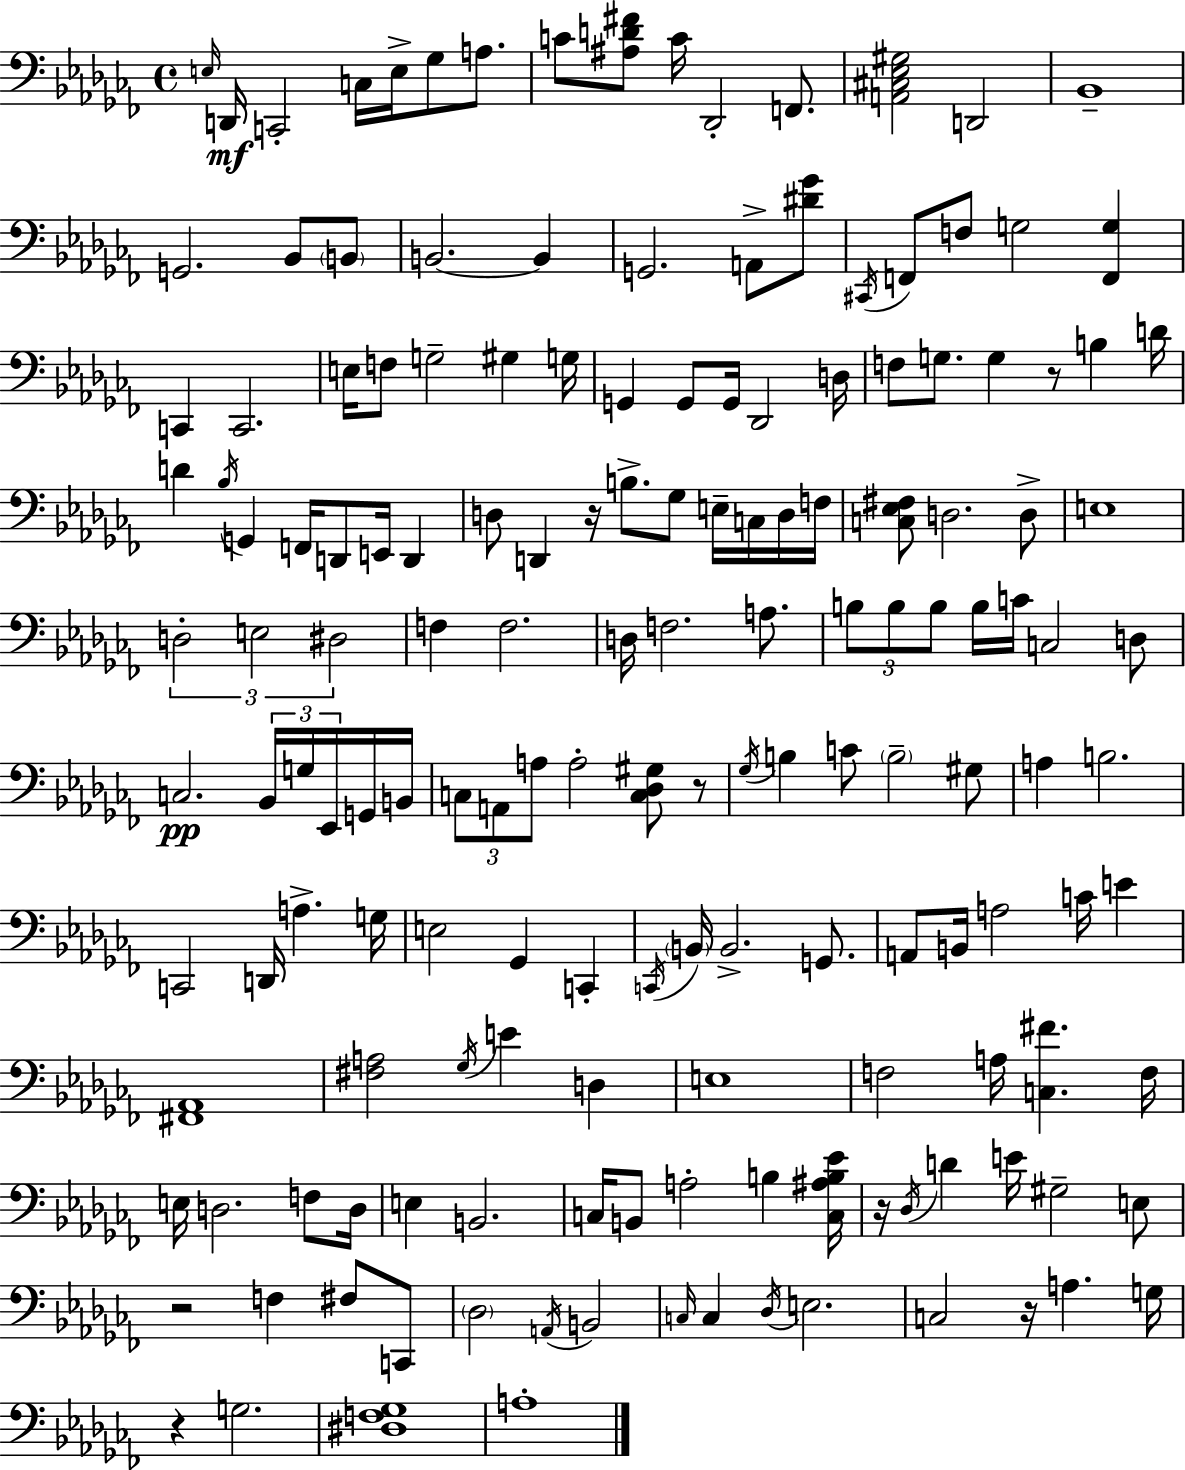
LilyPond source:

{
  \clef bass
  \time 4/4
  \defaultTimeSignature
  \key aes \minor
  \grace { e16 }\mf d,16 c,2-. c16 e16-> ges8 a8. | c'8 <ais d' fis'>8 c'16 des,2-. f,8. | <a, cis ees gis>2 d,2 | bes,1-- | \break g,2. bes,8 \parenthesize b,8 | b,2.~ b,4 | g,2. a,8-> <dis' ges'>8 | \acciaccatura { cis,16 } f,8 f8 g2 <f, g>4 | \break c,4 c,2. | e16 f8 g2-- gis4 g16 | g,4 g,8 g,16 des,2 d16 | f8 g8. g4 r8 b4 d'16 | \break d'4 \acciaccatura { bes16 } g,4 f,16 d,8 e,16 d,4 | d8 d,4 r16 b8.-> ges8 e16-- c16 d16 f16 | <c ees fis>8 d2. d8-> | e1 | \break \tuplet 3/2 { d2-. e2 dis2 } | f4 f2. | d16 f2. a8. | \tuplet 3/2 { b8 b8 b8 } b16 c'16 c2 d8 | \break c2.\pp \tuplet 3/2 { bes,16 g16 ees,16 } g,16 b,16 | \tuplet 3/2 { c8 a,8 a8 } a2-. <c des gis>8 r8 | \acciaccatura { ges16 } b4 c'8 \parenthesize b2-- gis8 | a4 b2. | \break c,2 d,16 a4.-> g16 | e2 ges,4 c,4-. | \acciaccatura { c,16 } \parenthesize b,16 b,2.-> g,8. | a,8 b,16 a2 c'16 e'4 | \break <fis, aes,>1 | <fis a>2 \acciaccatura { ges16 } e'4 d4 | e1 | f2 a16 <c fis'>4. f16 | \break e16 d2. f8 d16 | e4 b,2. | c16 b,8 a2-. b4 <c ais b ees'>16 | r16 \acciaccatura { des16 } d'4 e'16 gis2-- e8 | \break r2 f4 fis8 c,8 | \parenthesize des2 \acciaccatura { a,16 } b,2 | \grace { c16 } c4 \acciaccatura { des16 } e2. | c2 r16 a4. g16 | \break r4 g2. | <dis f ges>1 | a1-. | \bar "|."
}